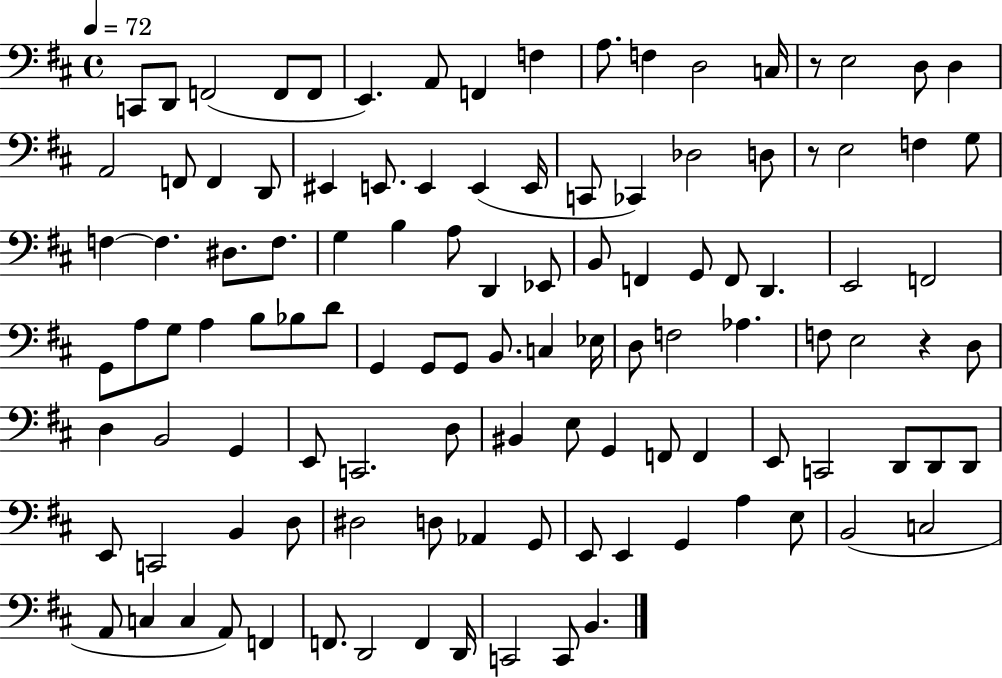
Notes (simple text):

C2/e D2/e F2/h F2/e F2/e E2/q. A2/e F2/q F3/q A3/e. F3/q D3/h C3/s R/e E3/h D3/e D3/q A2/h F2/e F2/q D2/e E#2/q E2/e. E2/q E2/q E2/s C2/e Cb2/q Db3/h D3/e R/e E3/h F3/q G3/e F3/q F3/q. D#3/e. F3/e. G3/q B3/q A3/e D2/q Eb2/e B2/e F2/q G2/e F2/e D2/q. E2/h F2/h G2/e A3/e G3/e A3/q B3/e Bb3/e D4/e G2/q G2/e G2/e B2/e. C3/q Eb3/s D3/e F3/h Ab3/q. F3/e E3/h R/q D3/e D3/q B2/h G2/q E2/e C2/h. D3/e B#2/q E3/e G2/q F2/e F2/q E2/e C2/h D2/e D2/e D2/e E2/e C2/h B2/q D3/e D#3/h D3/e Ab2/q G2/e E2/e E2/q G2/q A3/q E3/e B2/h C3/h A2/e C3/q C3/q A2/e F2/q F2/e. D2/h F2/q D2/s C2/h C2/e B2/q.